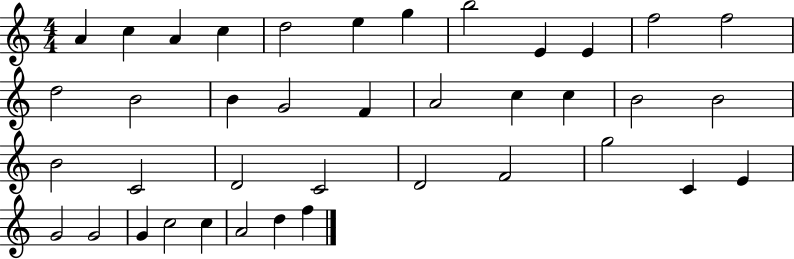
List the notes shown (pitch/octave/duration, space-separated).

A4/q C5/q A4/q C5/q D5/h E5/q G5/q B5/h E4/q E4/q F5/h F5/h D5/h B4/h B4/q G4/h F4/q A4/h C5/q C5/q B4/h B4/h B4/h C4/h D4/h C4/h D4/h F4/h G5/h C4/q E4/q G4/h G4/h G4/q C5/h C5/q A4/h D5/q F5/q